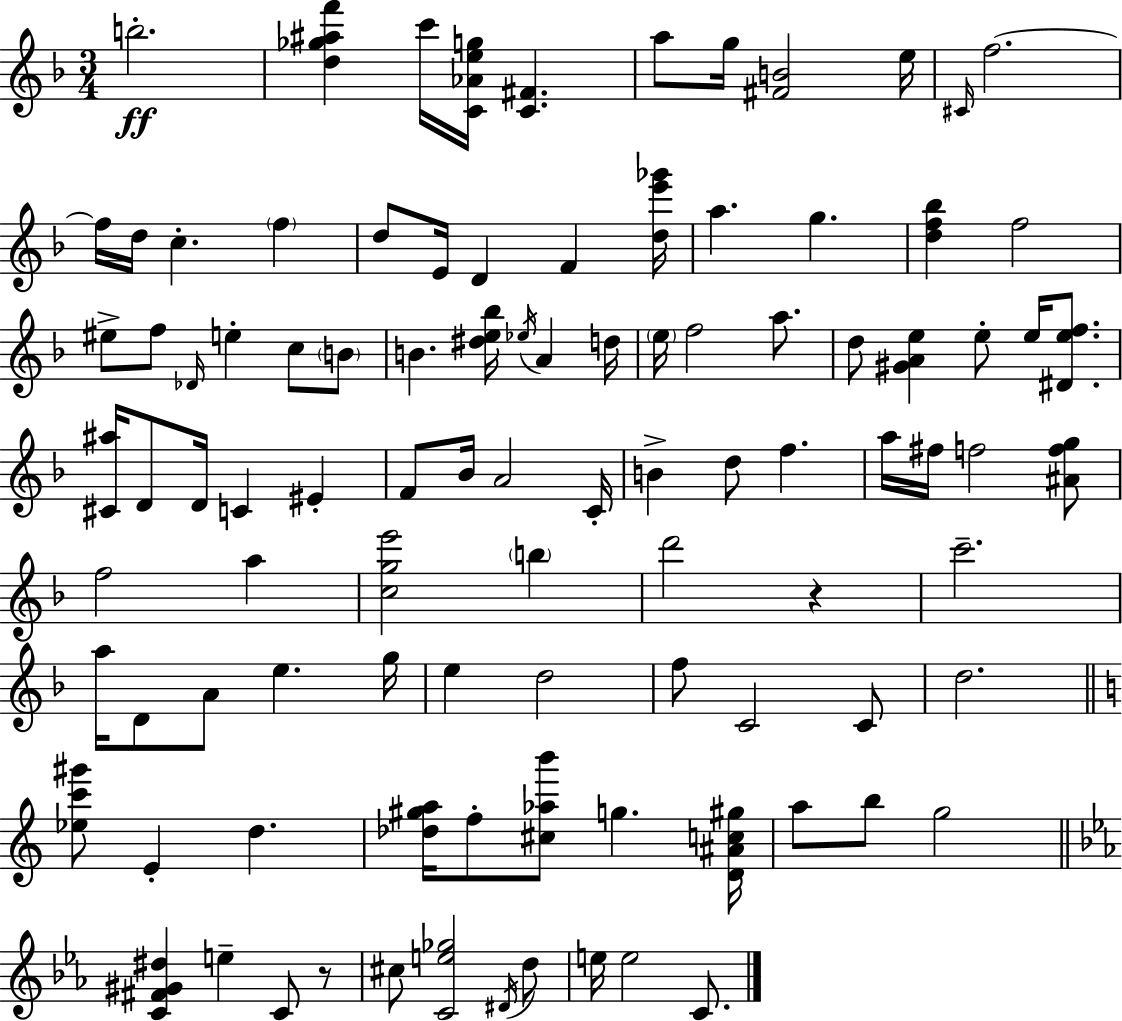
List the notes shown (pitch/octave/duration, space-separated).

B5/h. [D5,Gb5,A#5,F6]/q C6/s [C4,Ab4,E5,G5]/s [C4,F#4]/q. A5/e G5/s [F#4,B4]/h E5/s {C#4/s} F5/h. F5/s D5/s C5/q. F5/q D5/e E4/s D4/q F4/q [D5,E6,Gb6]/s A5/q. G5/q. [D5,F5,Bb5]/q F5/h E#5/e F5/e {Db4/s} E5/q C5/e B4/e B4/q. [D#5,E5,Bb5]/s {Eb5/s} A4/q D5/s E5/s F5/h A5/e. D5/e [G#4,A4,E5]/q E5/e E5/s [D#4,E5,F5]/e. [C#4,A#5]/s D4/e D4/s C4/q E#4/q F4/e Bb4/s A4/h C4/s B4/q D5/e F5/q. A5/s F#5/s F5/h [A#4,F5,G5]/e F5/h A5/q [C5,G5,E6]/h B5/q D6/h R/q C6/h. A5/s D4/e A4/e E5/q. G5/s E5/q D5/h F5/e C4/h C4/e D5/h. [Eb5,C6,G#6]/e E4/q D5/q. [Db5,G#5,A5]/s F5/e [C#5,Ab5,B6]/e G5/q. [D4,A#4,C5,G#5]/s A5/e B5/e G5/h [C4,F#4,G#4,D#5]/q E5/q C4/e R/e C#5/e [C4,E5,Gb5]/h {D#4/s} D5/e E5/s E5/h C4/e.